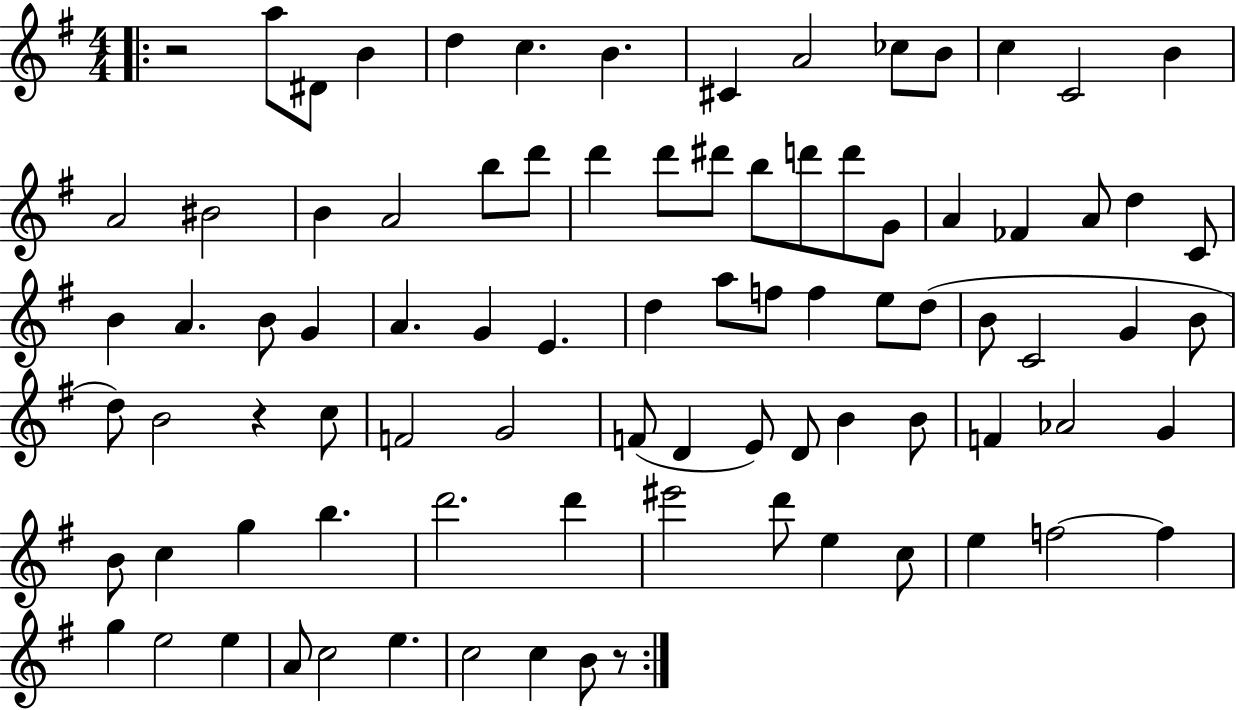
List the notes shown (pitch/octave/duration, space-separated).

R/h A5/e D#4/e B4/q D5/q C5/q. B4/q. C#4/q A4/h Cb5/e B4/e C5/q C4/h B4/q A4/h B#4/h B4/q A4/h B5/e D6/e D6/q D6/e D#6/e B5/e D6/e D6/e G4/e A4/q Fb4/q A4/e D5/q C4/e B4/q A4/q. B4/e G4/q A4/q. G4/q E4/q. D5/q A5/e F5/e F5/q E5/e D5/e B4/e C4/h G4/q B4/e D5/e B4/h R/q C5/e F4/h G4/h F4/e D4/q E4/e D4/e B4/q B4/e F4/q Ab4/h G4/q B4/e C5/q G5/q B5/q. D6/h. D6/q E#6/h D6/e E5/q C5/e E5/q F5/h F5/q G5/q E5/h E5/q A4/e C5/h E5/q. C5/h C5/q B4/e R/e